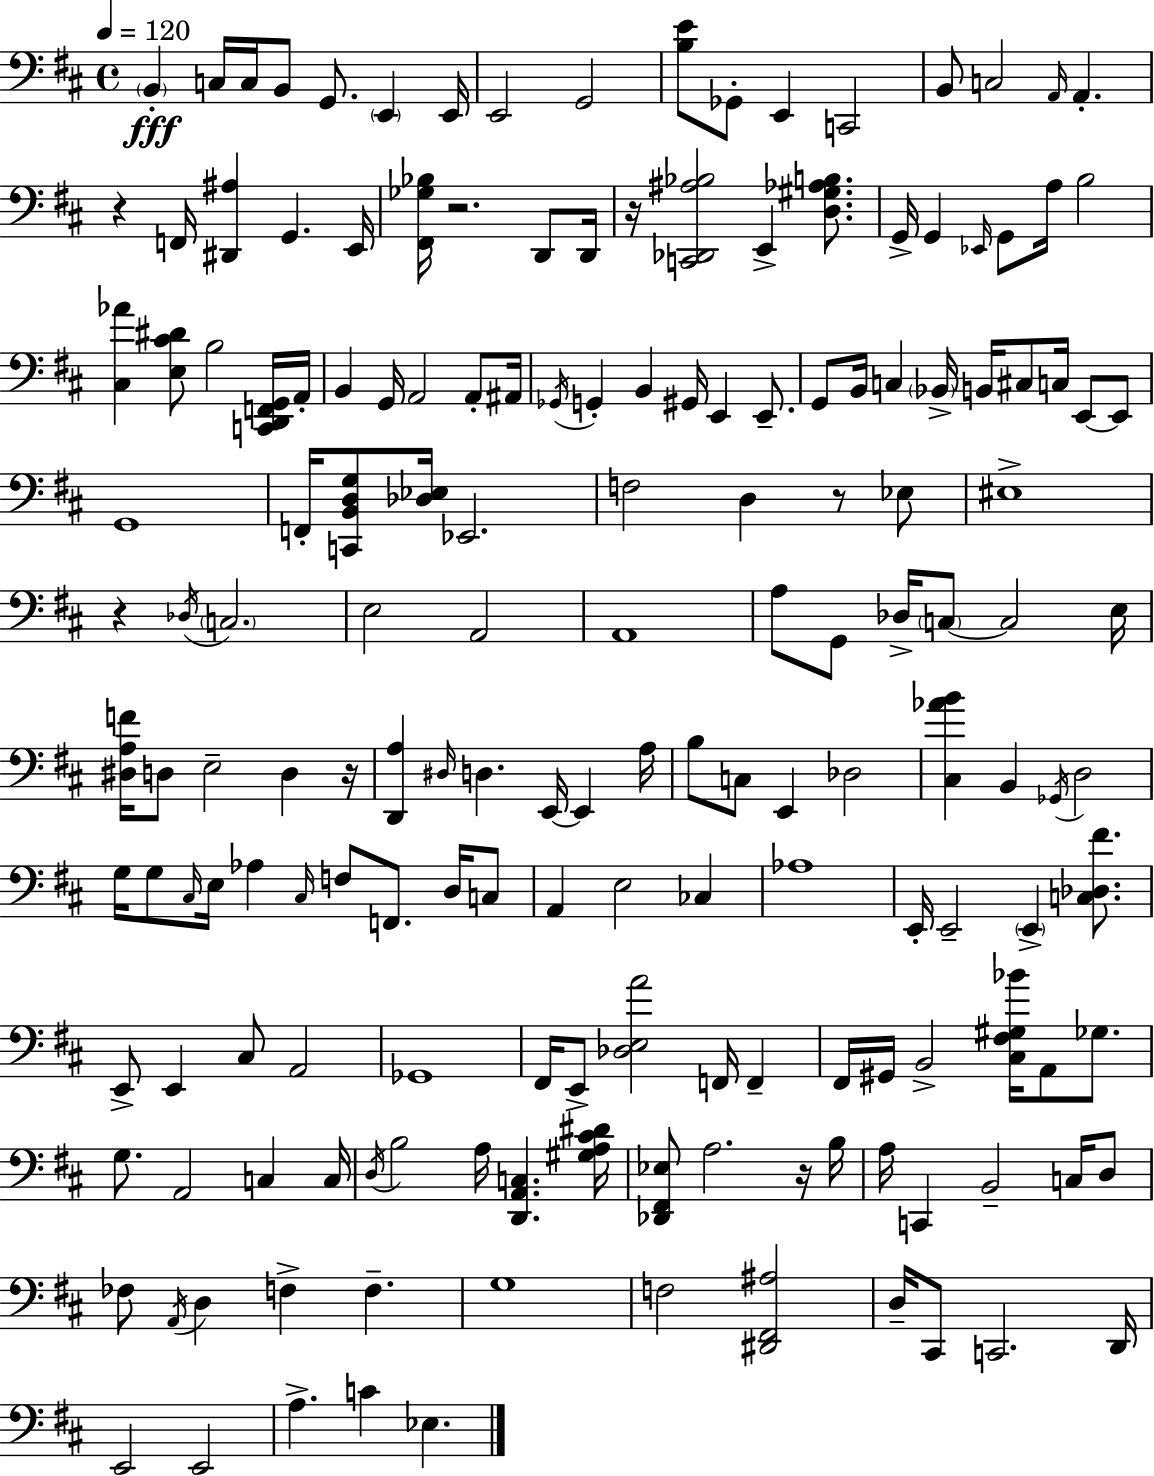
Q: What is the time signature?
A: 4/4